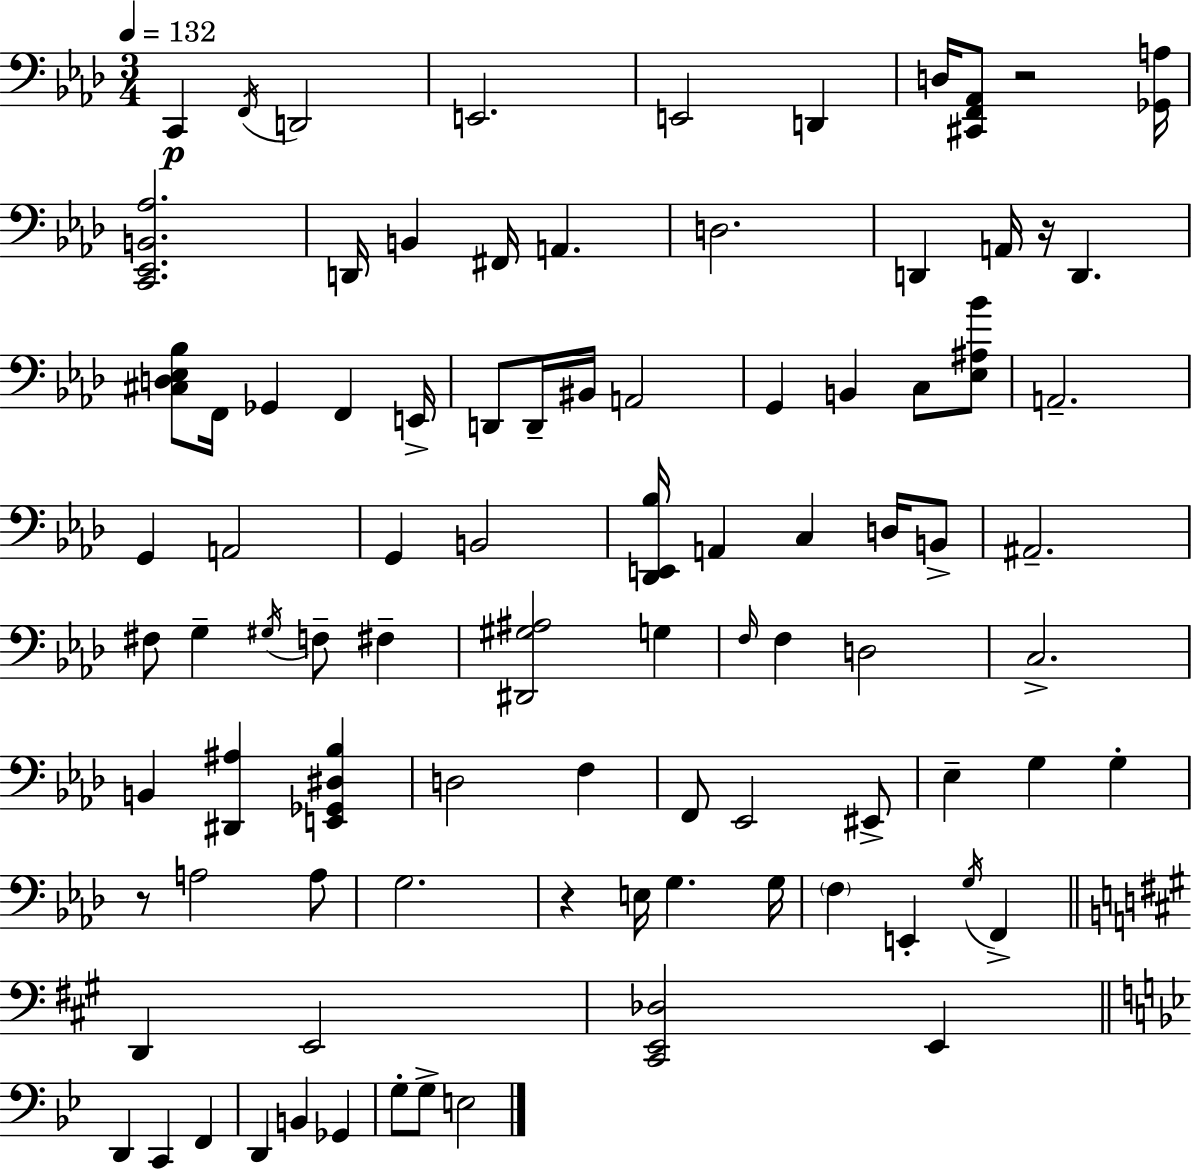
C2/q {F2/s} D2/h E2/h. E2/h D2/q D3/s [C#2,F2,Ab2]/e R/h [Gb2,A3]/s [C2,Eb2,B2,Ab3]/h. D2/s B2/q F#2/s A2/q. D3/h. D2/q A2/s R/s D2/q. [C#3,D3,Eb3,Bb3]/e F2/s Gb2/q F2/q E2/s D2/e D2/s B#2/s A2/h G2/q B2/q C3/e [Eb3,A#3,Bb4]/e A2/h. G2/q A2/h G2/q B2/h [Db2,E2,Bb3]/s A2/q C3/q D3/s B2/e A#2/h. F#3/e G3/q {G#3/s} F3/e F#3/q [D#2,G#3,A#3]/h G3/q {F3/s} F3/q D3/h C3/h. B2/q [D#2,A#3]/q [E2,Gb2,D#3,Bb3]/q D3/h F3/q F2/e Eb2/h E#2/e Eb3/q G3/q G3/q R/e A3/h A3/e G3/h. R/q E3/s G3/q. G3/s F3/q E2/q {G3/s} F2/q D2/q E2/h [C#2,E2,Db3]/h E2/q D2/q C2/q F2/q D2/q B2/q Gb2/q G3/e G3/e E3/h